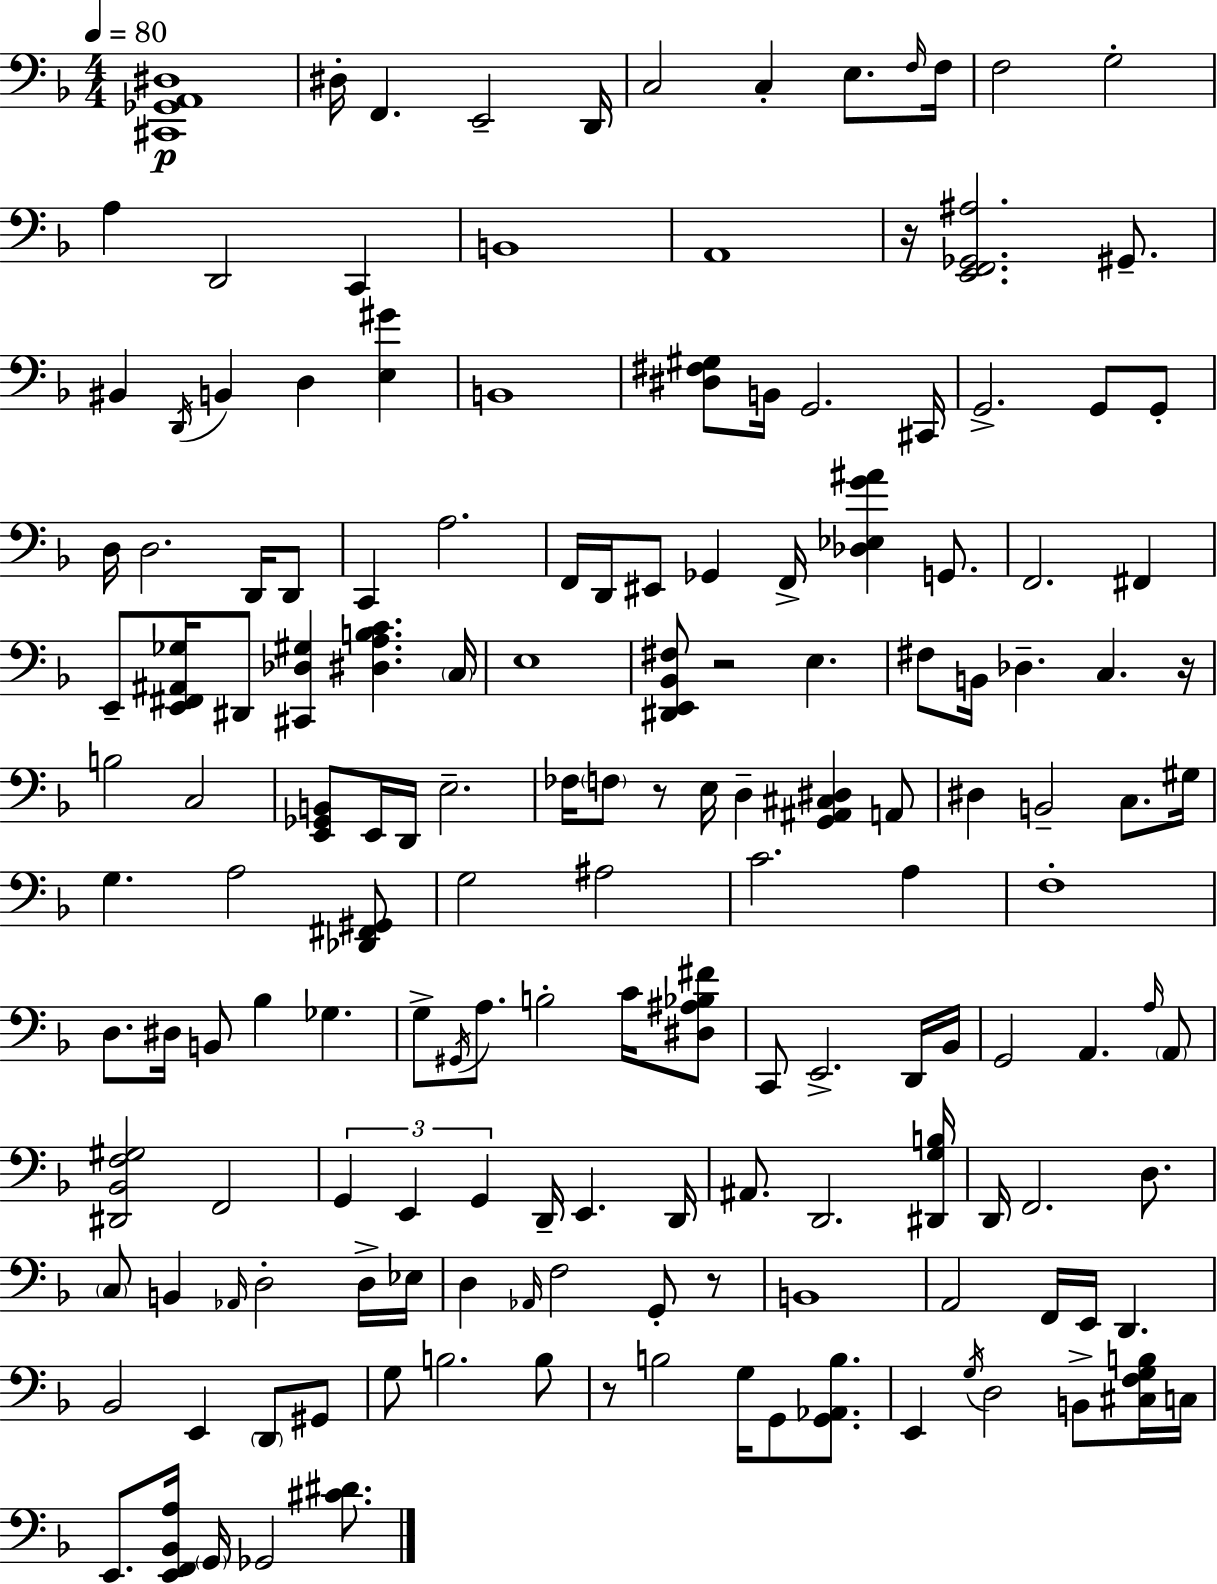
{
  \clef bass
  \numericTimeSignature
  \time 4/4
  \key f \major
  \tempo 4 = 80
  <cis, ges, a, dis>1\p | dis16-. f,4. e,2-- d,16 | c2 c4-. e8. \grace { f16 } f16 | f2 g2-. | \break a4 d,2 c,4 | b,1 | a,1 | r16 <e, f, ges, ais>2. gis,8.-- | \break bis,4 \acciaccatura { d,16 } b,4 d4 <e gis'>4 | b,1 | <dis fis gis>8 b,16 g,2. cis,16 | g,2.-> g,8 g,8-. | \break d16 d2. d,16 d,8 | c,4 a2. | f,16 d,16 eis,8 ges,4 f,16-> <des ees g' ais'>4 g,8. | f,2. fis,4 | \break e,8-- <e, fis, ais, ges>16 dis,8 <cis, des gis>4 <dis a b c'>4. \parenthesize c16 | e1 | <dis, e, bes, fis>8 r2 e4. | fis8 b,16 des4.-- c4. r16 | \break b2 c2 | <e, ges, b,>8 e,16 d,16 e2.-- | fes16 \parenthesize f8 r8 e16 d4-- <g, ais, cis dis>4 a,8 | dis4 b,2-- c8. gis16 | \break g4. a2 <des, fis, gis,>8 | g2 ais2 | c'2. a4 | f1-. | \break d8. dis16 b,8 bes4 ges4. | g8-> \acciaccatura { gis,16 } a8. b2-. c'16 <dis ais bes fis'>8 | c,8 e,2.-> d,16 bes,16 | g,2 a,4. \grace { a16 } \parenthesize a,8 | \break <dis, bes, f gis>2 f,2 | \tuplet 3/2 { g,4 e,4 g,4 } d,16-- e,4. d,16 | ais,8. d,2. <dis, g b>16 | d,16 f,2. d8. | \break \parenthesize c8 b,4 \grace { aes,16 } d2-. d16-> ees16 | d4 \grace { aes,16 } f2 g,8-. r8 | b,1 | a,2 f,16 e,16 d,4. | \break bes,2 e,4 \parenthesize d,8 gis,8 | g8 b2. b8 | r8 b2 g16 g,8 <g, aes, b>8. | e,4 \acciaccatura { g16 } d2 b,8-> <cis f g b>16 c16 | \break e,8. <e, f, bes, a>16 \parenthesize g,16 ges,2 <cis' dis'>8. | \bar "|."
}